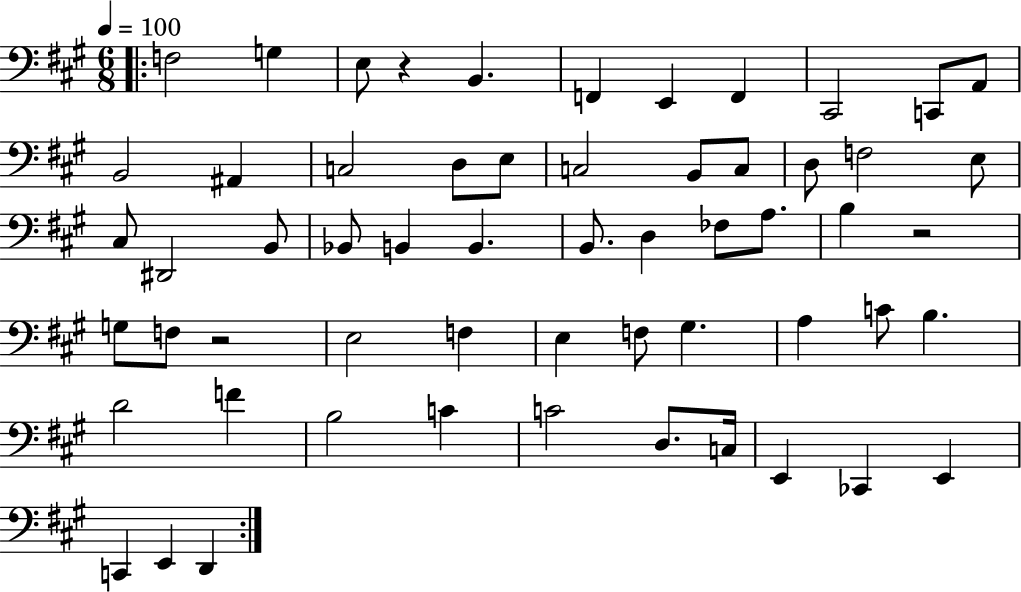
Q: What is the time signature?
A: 6/8